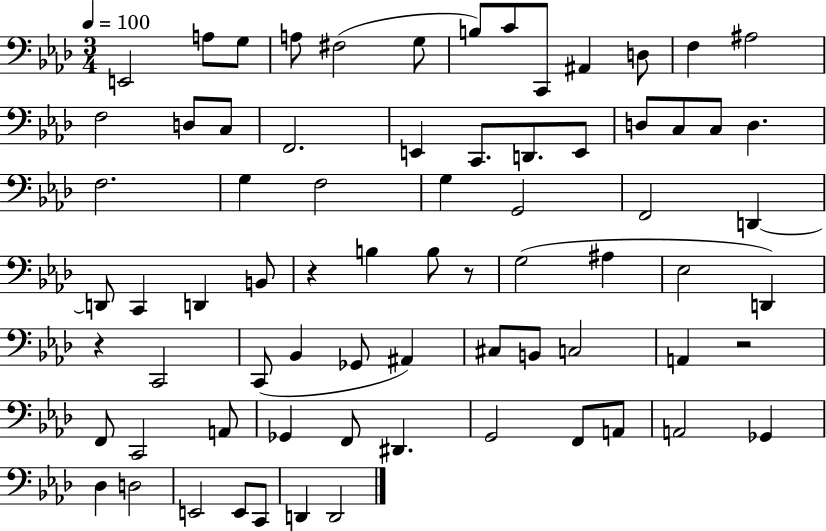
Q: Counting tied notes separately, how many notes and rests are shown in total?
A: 73